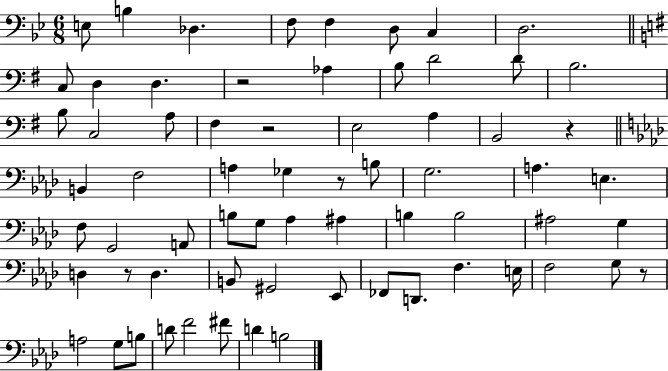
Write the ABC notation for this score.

X:1
T:
M:6/8
L:1/8
K:Bb clef=bass
=E, =B,2 _D,3 | F, F,2 D, C,2 | D,6 ||
K:G clef=bass
C, D,2 D,3 | z4 _A,2 | B, D4 D | B,6 |
B, C,4 A, | F,2 z4 | E,4 A,2 | B,,4 z2 ||
K:Ab clef=bass
=B,,2 F,4 | =A,2 _G,2 z =B, | G,6 | =A,3 =E,3 |
F, G,,4 =A,, | =B, G, A,2 ^A,2 | =B,2 =B,4 | ^A,4 G,2 |
=D,2 z =D,3 | =B,, ^G,,4 E,, | _F,, =D,,3/2 =F,3 =E,/2 | F,4 G, z |
=A,4 G, =B, | =D F4 ^F | =D2 =B,4 |]